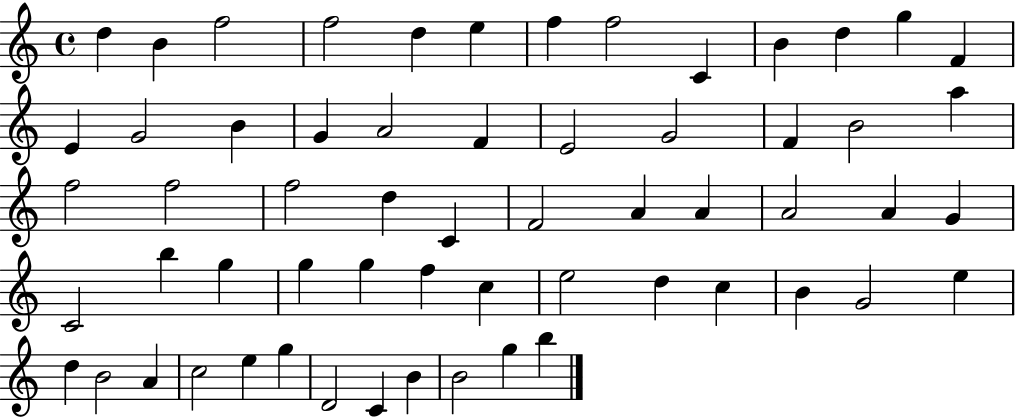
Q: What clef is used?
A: treble